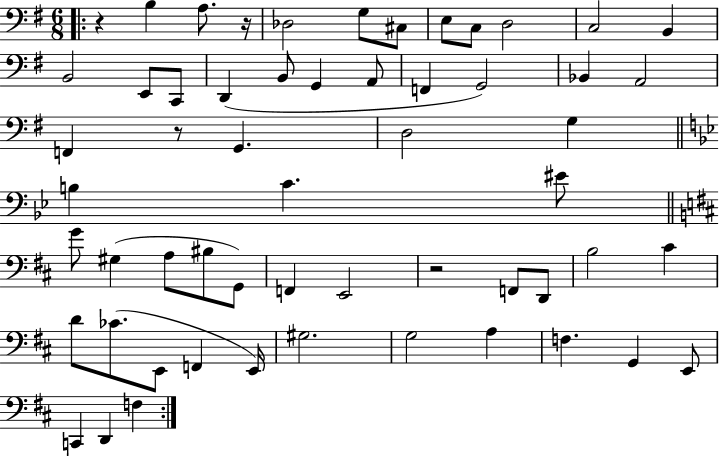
{
  \clef bass
  \numericTimeSignature
  \time 6/8
  \key g \major
  \repeat volta 2 { \bar ".|:" r4 b4 a8. r16 | des2 g8 cis8 | e8 c8 d2 | c2 b,4 | \break b,2 e,8 c,8 | d,4( b,8 g,4 a,8 | f,4 g,2) | bes,4 a,2 | \break f,4 r8 g,4. | d2 g4 | \bar "||" \break \key g \minor b4 c'4. eis'8 | \bar "||" \break \key b \minor g'8 gis4( a8 bis8 g,8) | f,4 e,2 | r2 f,8 d,8 | b2 cis'4 | \break d'8 ces'8.( e,8 f,4 e,16) | gis2. | g2 a4 | f4. g,4 e,8 | \break c,4 d,4 f4 | }
}